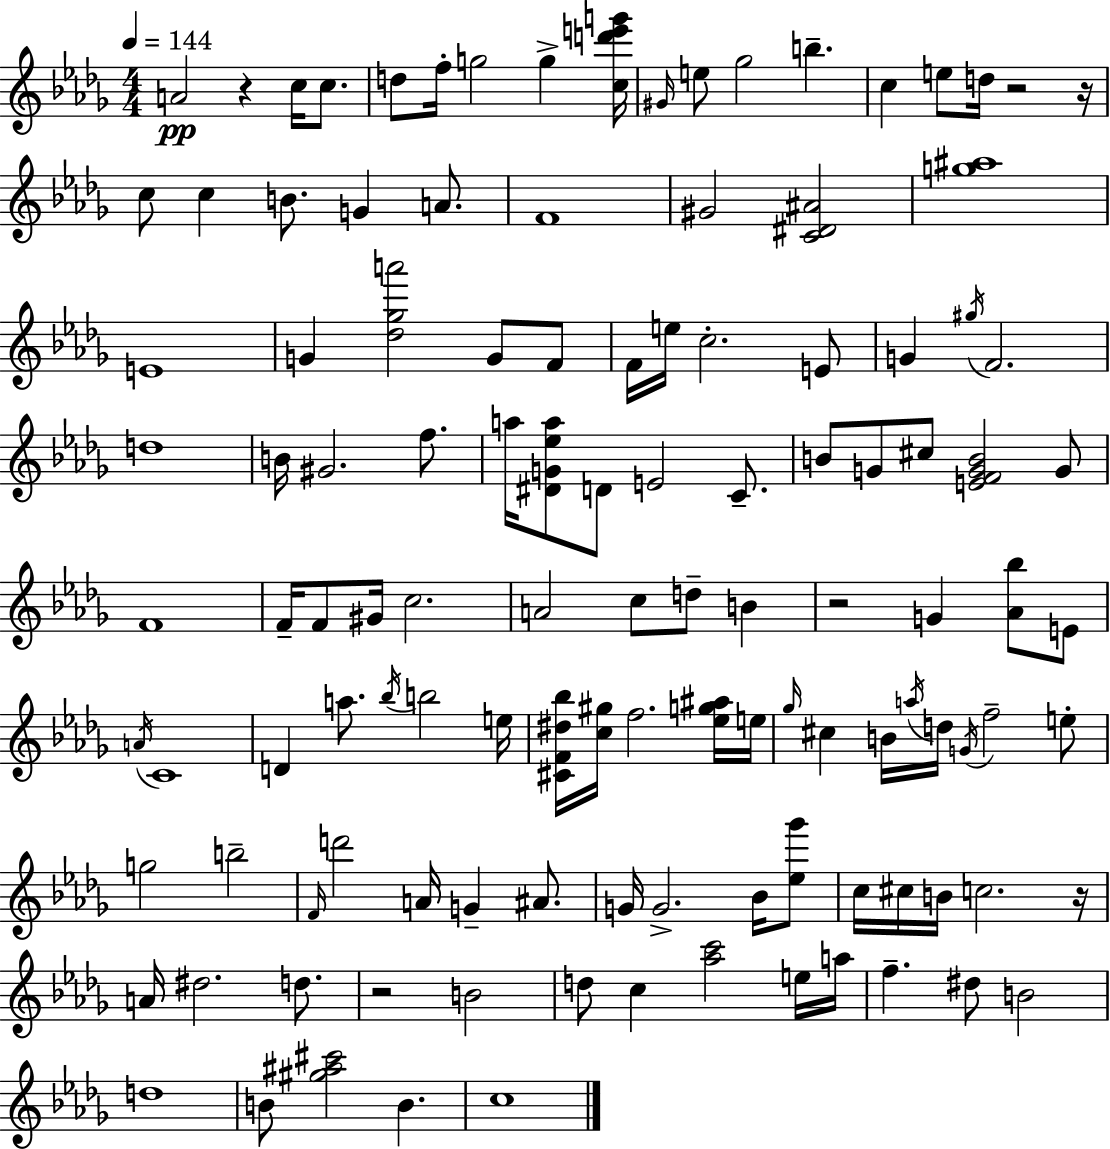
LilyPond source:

{
  \clef treble
  \numericTimeSignature
  \time 4/4
  \key bes \minor
  \tempo 4 = 144
  a'2\pp r4 c''16 c''8. | d''8 f''16-. g''2 g''4-> <c'' d''' e''' g'''>16 | \grace { gis'16 } e''8 ges''2 b''4.-- | c''4 e''8 d''16 r2 r16 | \break c''8 c''4 b'8. g'4 a'8. | f'1 | gis'2 <c' dis' ais'>2 | <g'' ais''>1 | \break e'1 | g'4 <des'' ges'' a'''>2 g'8 f'8 | f'16 e''16 c''2.-. e'8 | g'4 \acciaccatura { gis''16 } f'2. | \break d''1 | b'16 gis'2. f''8. | a''16 <dis' g' ees'' a''>8 d'8 e'2 c'8.-- | b'8 g'8 cis''8 <e' f' g' b'>2 g'8 | \break f'1 | f'16-- f'8 gis'16 c''2. | a'2 c''8 d''8-- b'4 | r2 g'4 <aes' bes''>8 e'8 | \break \acciaccatura { a'16 } c'1 | d'4 a''8. \acciaccatura { bes''16 } b''2 e''16 | <cis' f' dis'' bes''>16 <c'' gis''>16 f''2. <ees'' g'' ais''>16 e''16 | \grace { ges''16 } cis''4 b'16 \acciaccatura { a''16 } d''16 \acciaccatura { g'16 } f''2-- e''8-. | \break g''2 b''2-- | \grace { f'16 } d'''2 a'16 g'4-- ais'8. | g'16 g'2.-> bes'16 <ees'' ges'''>8 | c''16 cis''16 b'16 c''2. r16 | \break a'16 dis''2. d''8. | r2 b'2 | d''8 c''4 <aes'' c'''>2 e''16 a''16 | f''4.-- dis''8 b'2 | \break d''1 | b'8 <gis'' ais'' cis'''>2 b'4. | c''1 | \bar "|."
}